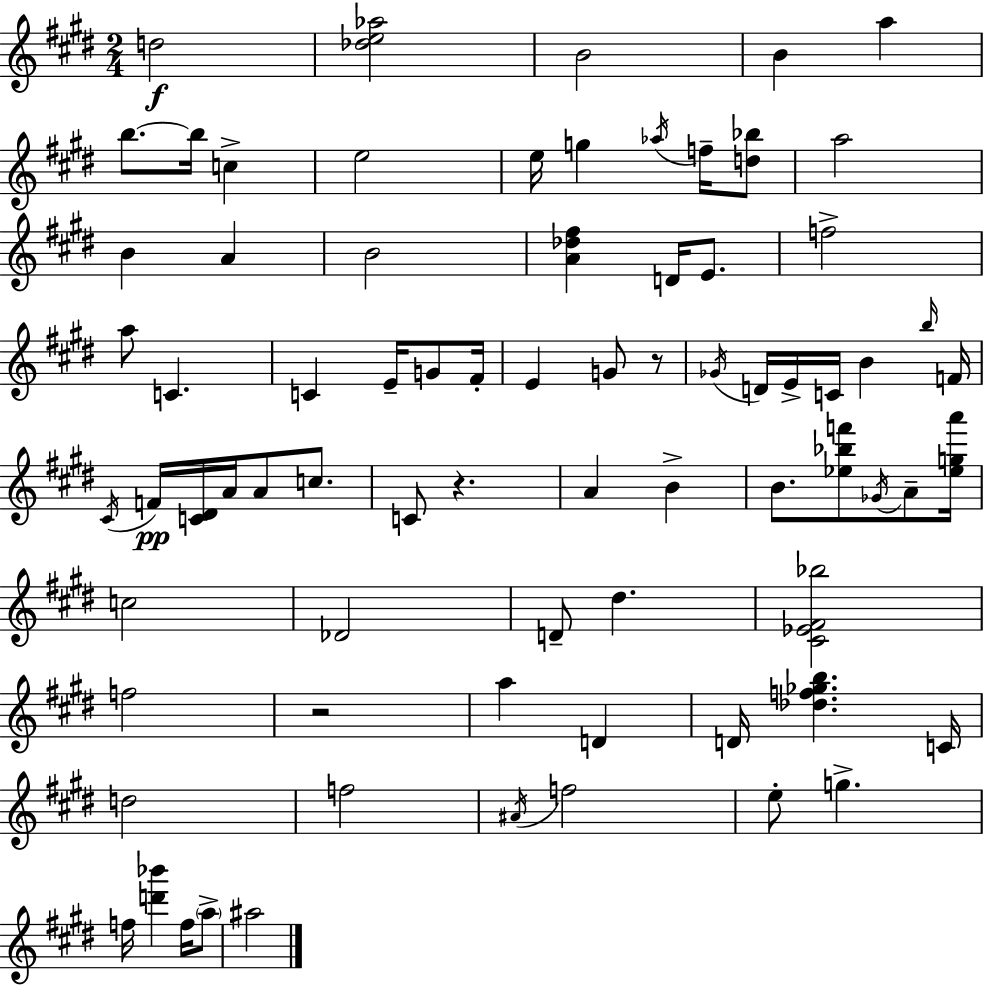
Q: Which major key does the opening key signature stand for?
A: E major